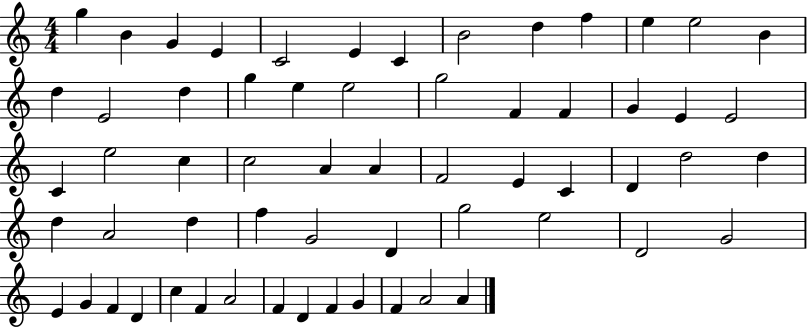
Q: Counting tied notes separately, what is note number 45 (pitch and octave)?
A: E5